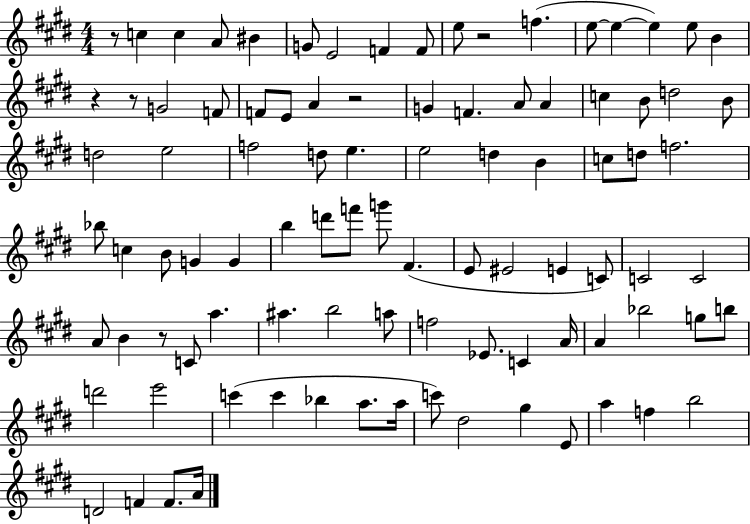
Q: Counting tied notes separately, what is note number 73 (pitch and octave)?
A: C6